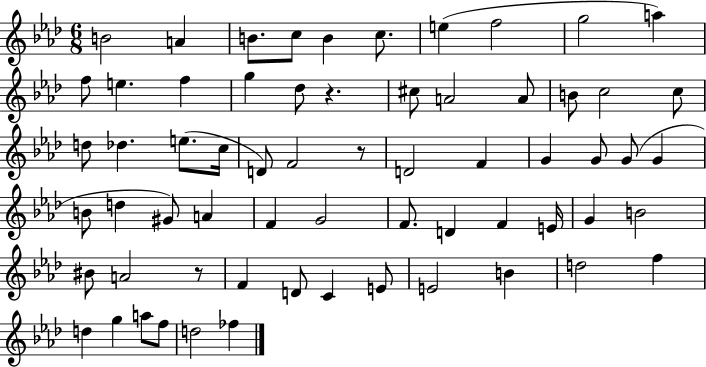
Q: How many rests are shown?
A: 3